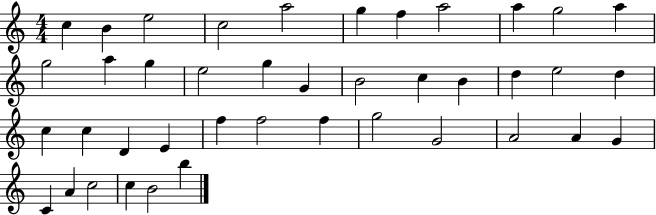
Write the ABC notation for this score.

X:1
T:
M:4/4
L:1/8
K:C
c2 B2 e4 | c4 a4 | g2 f2 a4 | a2 g4 a2 |
g4 a2 g2 | e4 g2 G2 | B4 c2 B2 | d2 e4 d2 |
c2 c2 D2 E2 | f2 f4 f2 | g4 G4 | A4 A2 G2 |
C2 A2 c4 | c2 B4 b2 |]